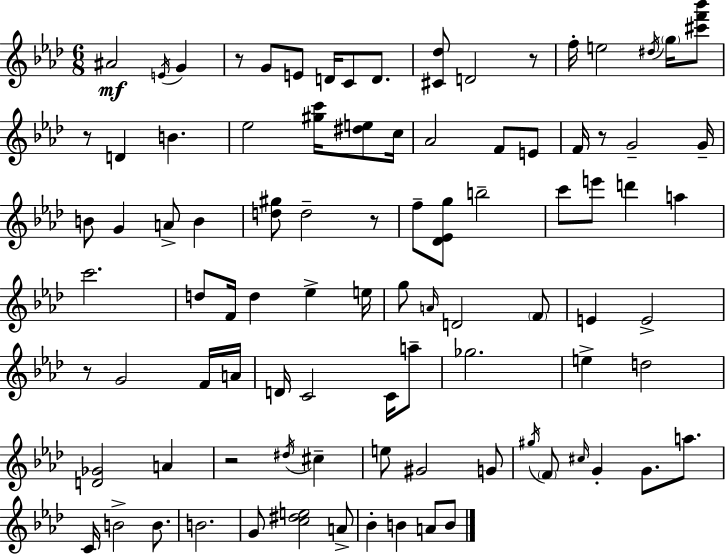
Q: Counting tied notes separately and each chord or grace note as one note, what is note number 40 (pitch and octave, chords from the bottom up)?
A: A5